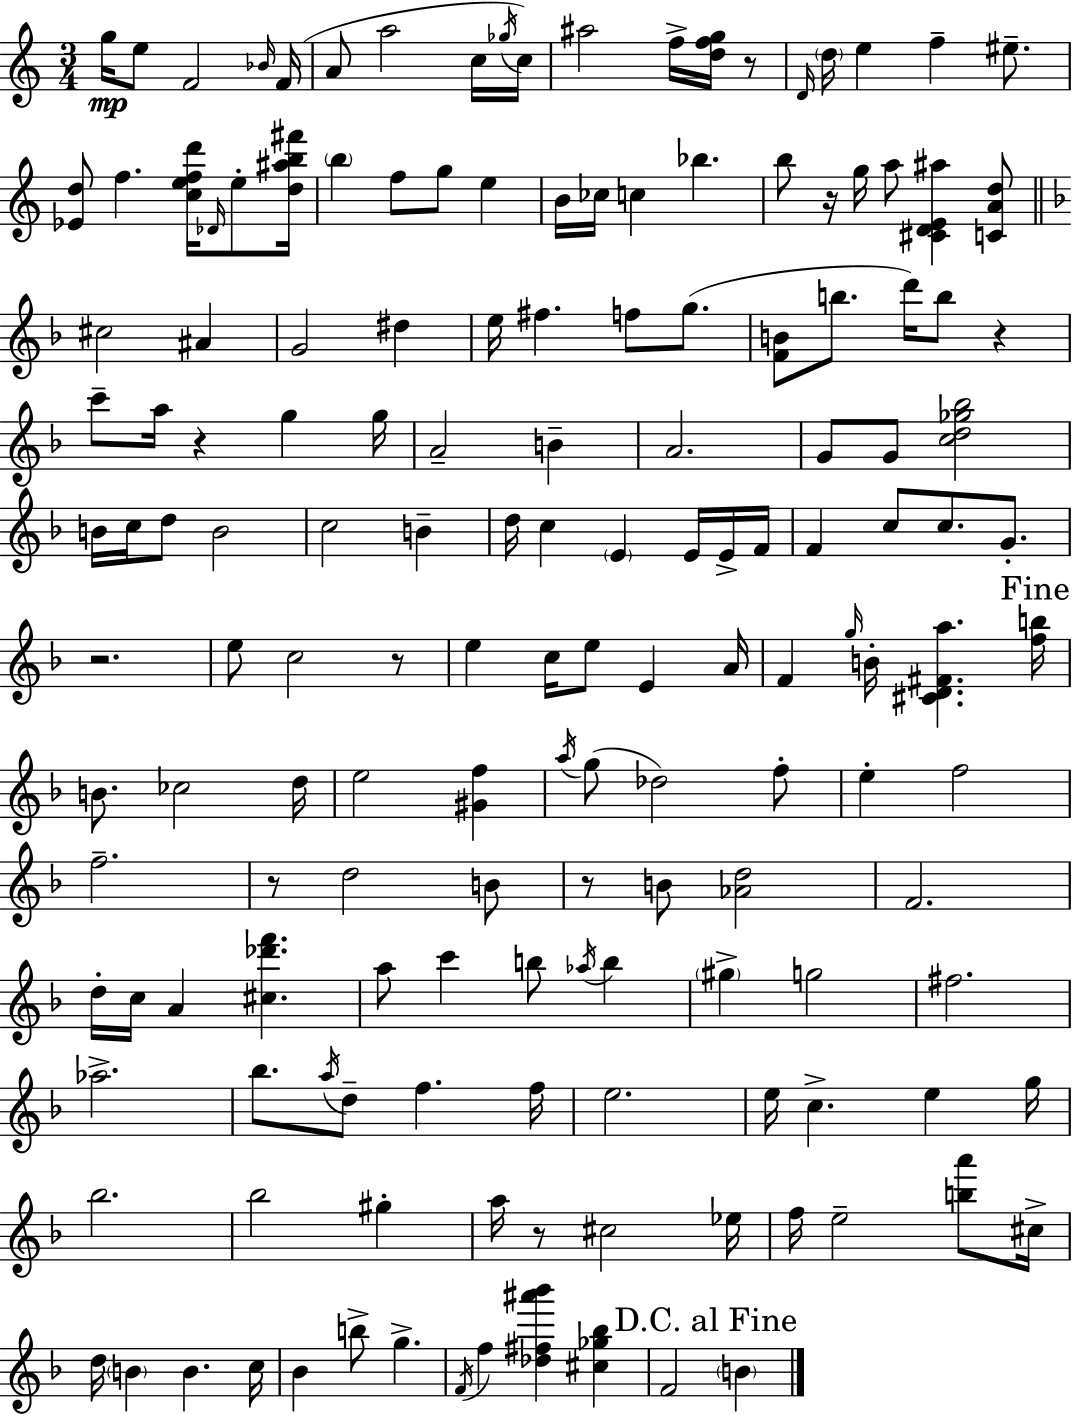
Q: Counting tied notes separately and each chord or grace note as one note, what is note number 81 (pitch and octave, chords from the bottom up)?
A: E4